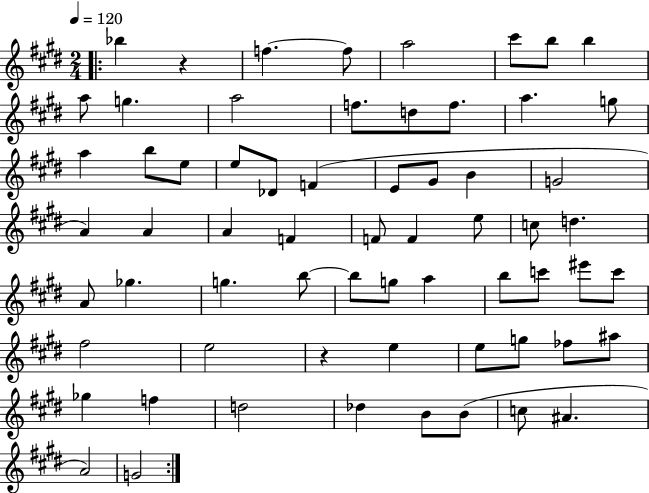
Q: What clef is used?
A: treble